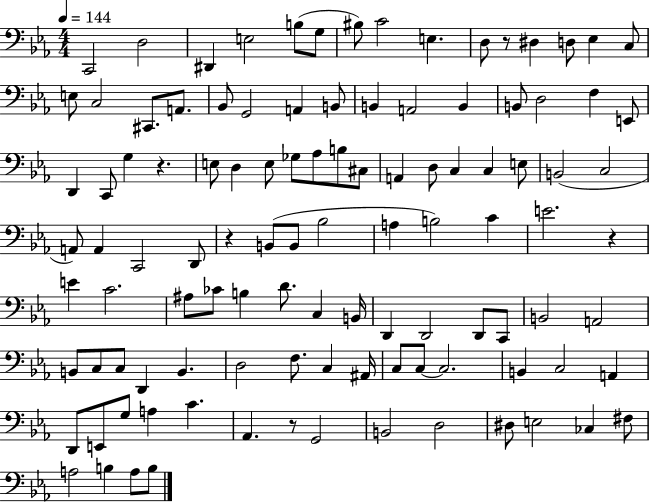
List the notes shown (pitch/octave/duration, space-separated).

C2/h D3/h D#2/q E3/h B3/e G3/e B#3/e C4/h E3/q. D3/e R/e D#3/q D3/e Eb3/q C3/e E3/e C3/h C#2/e. A2/e. Bb2/e G2/h A2/q B2/e B2/q A2/h B2/q B2/e D3/h F3/q E2/e D2/q C2/e G3/q R/q. E3/e D3/q E3/e Gb3/e Ab3/e B3/e C#3/e A2/q D3/e C3/q C3/q E3/e B2/h C3/h A2/e A2/q C2/h D2/e R/q B2/e B2/e Bb3/h A3/q B3/h C4/q E4/h. R/q E4/q C4/h. A#3/e Cb4/e B3/q D4/e. C3/q B2/s D2/q D2/h D2/e C2/e B2/h A2/h B2/e C3/e C3/e D2/q B2/q. D3/h F3/e. C3/q A#2/s C3/e C3/e C3/h. B2/q C3/h A2/q D2/e E2/e G3/e A3/q C4/q. Ab2/q. R/e G2/h B2/h D3/h D#3/e E3/h Cb3/q F#3/e A3/h B3/q A3/e B3/e